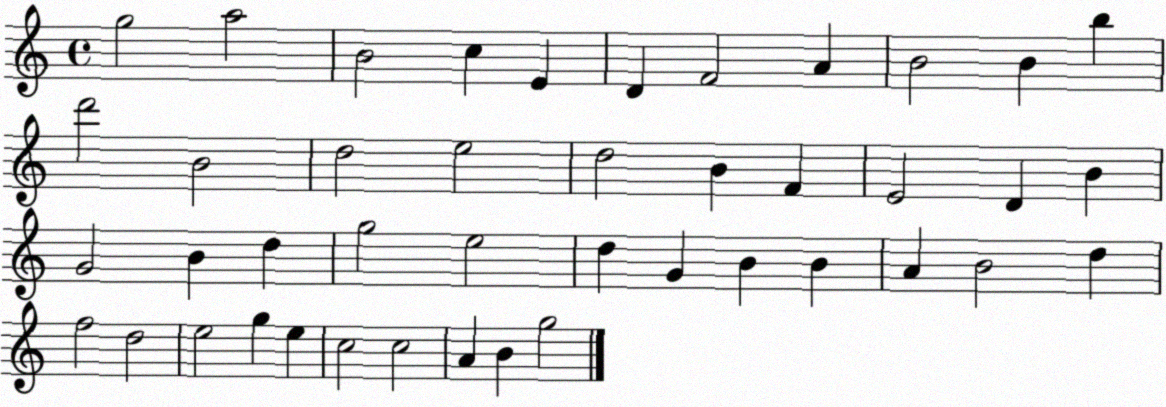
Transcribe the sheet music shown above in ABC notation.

X:1
T:
M:C
L:1/8
K:C
g4 a4 | B4 c2 E2 | D2 F4 A2 | B4 B2 b2 |
d'4 B4 | d4 e4 | d4 B2 F2 | E4 D2 B2 |
G4 B2 d2 | g4 e4 | d2 G2 B2 B2 | A2 B4 d2 |
f4 d4 | e4 g2 e2 | c4 c4 | A2 B2 g4 |]